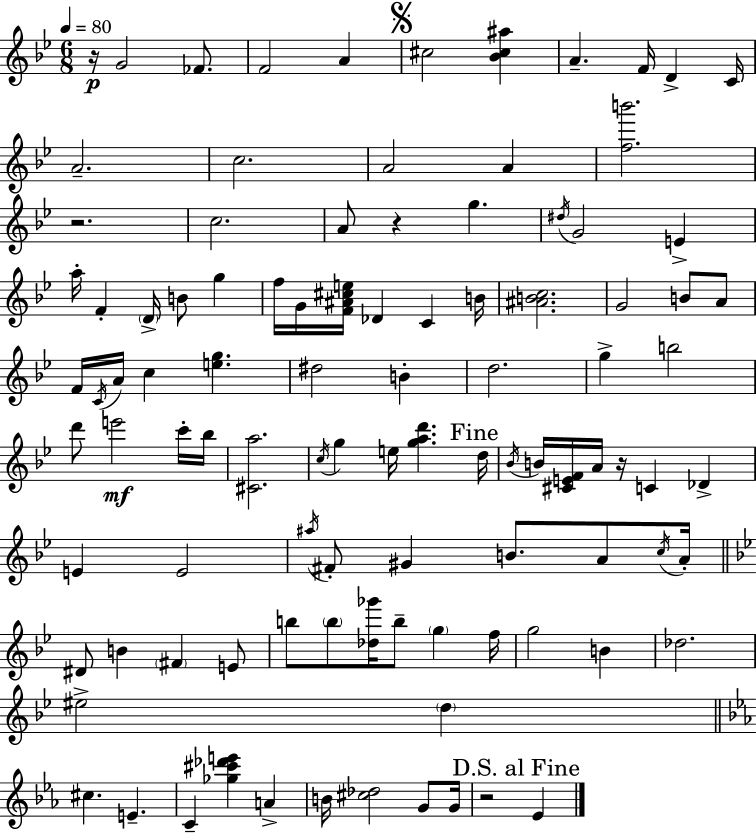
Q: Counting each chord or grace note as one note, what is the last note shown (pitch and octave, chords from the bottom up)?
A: Eb4